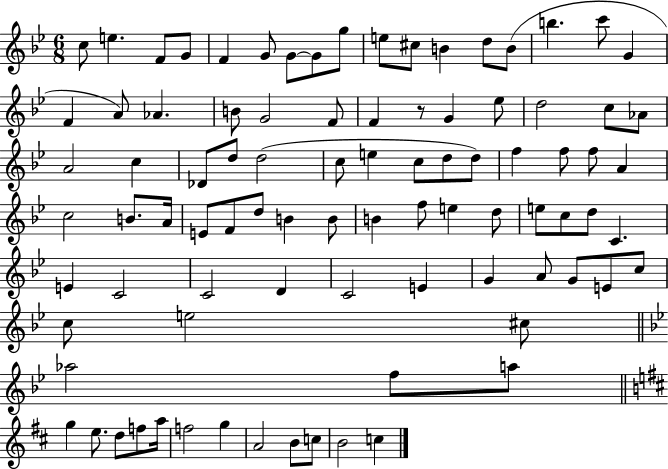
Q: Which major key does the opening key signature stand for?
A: Bb major